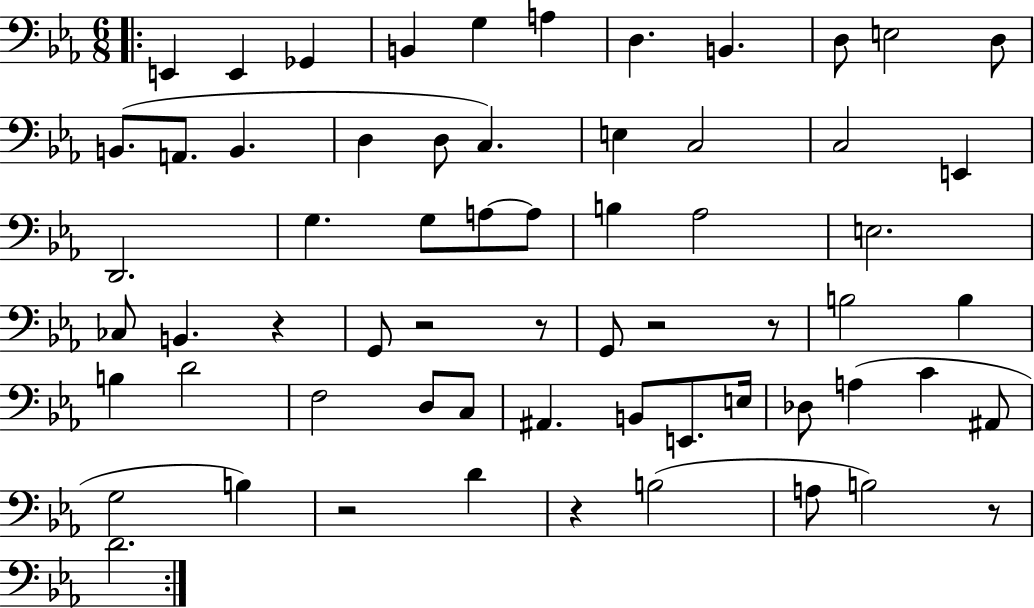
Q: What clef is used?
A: bass